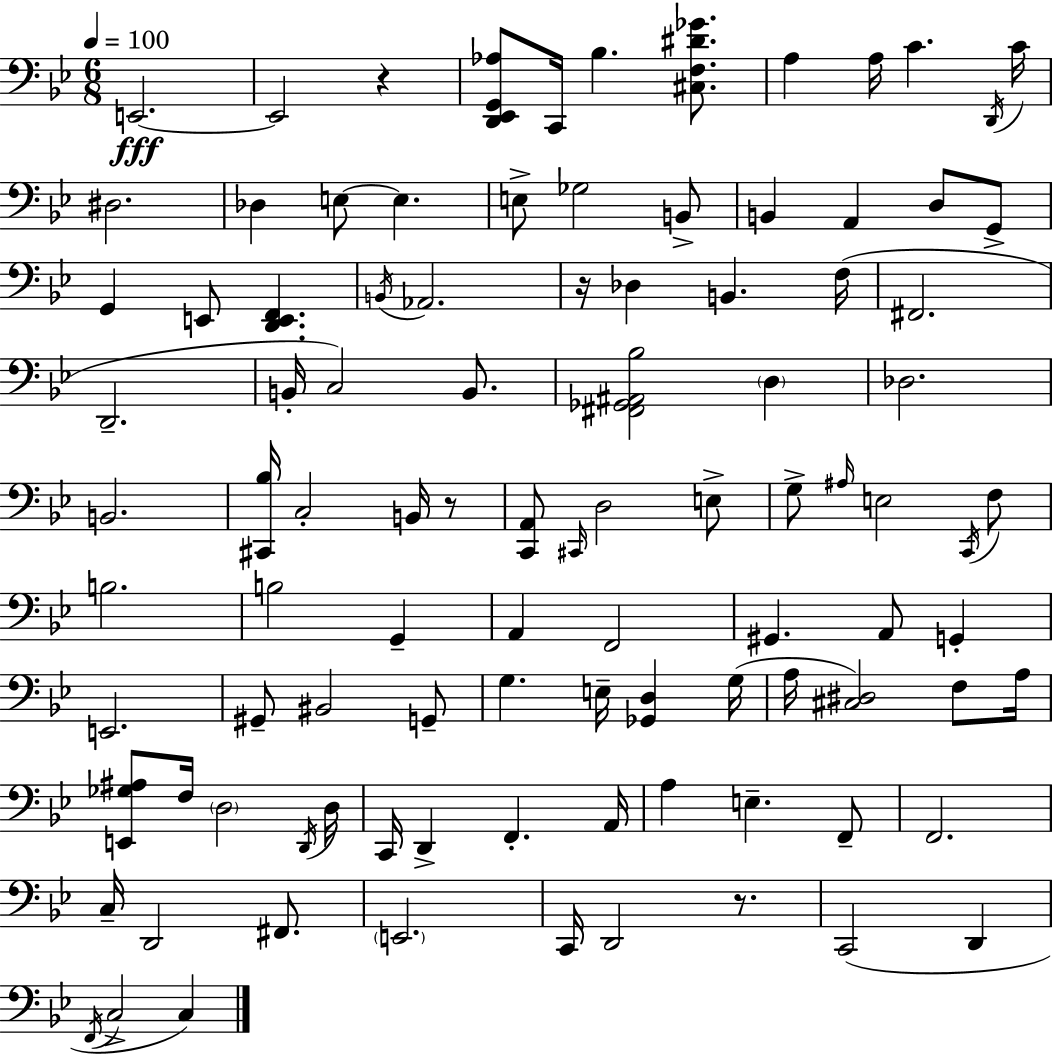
{
  \clef bass
  \numericTimeSignature
  \time 6/8
  \key g \minor
  \tempo 4 = 100
  e,2.~\fff | e,2 r4 | <d, ees, g, aes>8 c,16 bes4. <cis f dis' ges'>8. | a4 a16 c'4. \acciaccatura { d,16 } c'16 | \break dis2. | des4 e8~ e4. | e8-> ges2 b,8-> | b,4 a,4 d8 g,8-> | \break g,4 e,8 <d, e, f,>4. | \acciaccatura { b,16 } aes,2. | r16 des4 b,4. f16( | fis,2. | \break d,2.-- | b,16-. c2) b,8. | <fis, ges, ais, bes>2 \parenthesize d4 | des2. | \break b,2. | <cis, bes>16 c2-. b,16 r8 | <c, a,>8 \grace { cis,16 } d2 e8-> | g8-> \grace { ais16 } e2 \acciaccatura { c,16 } f8 | \break b2. | b2 g,4-- | a,4 f,2 | gis,4. a,8 g,4-. | \break e,2. | gis,8-- bis,2 g,8-- | g4. e16-- <ges, d>4 g16( | a16 <cis dis>2) f8 a16 | \break <e, ges ais>8 f16 \parenthesize d2 \acciaccatura { d,16 } d16 | c,16 d,4-> f,4.-. a,16 | a4 e4.-- f,8-- | f,2. | \break c16-- d,2 fis,8. | \parenthesize e,2. | c,16 d,2 r8. | c,2( d,4 | \break \acciaccatura { f,16 } c2-> c4) | \bar "|."
}